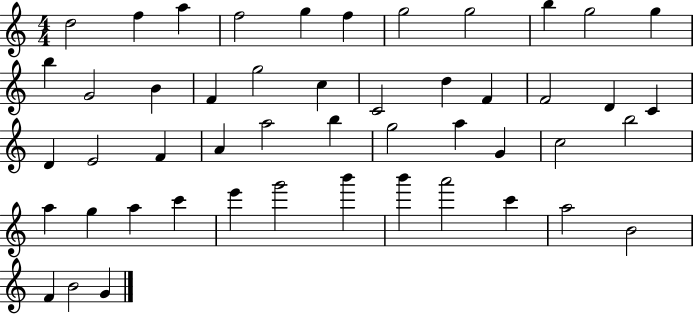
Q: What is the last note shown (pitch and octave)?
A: G4